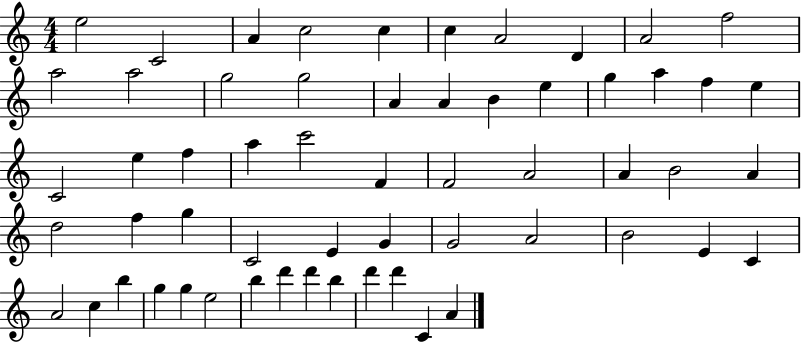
{
  \clef treble
  \numericTimeSignature
  \time 4/4
  \key c \major
  e''2 c'2 | a'4 c''2 c''4 | c''4 a'2 d'4 | a'2 f''2 | \break a''2 a''2 | g''2 g''2 | a'4 a'4 b'4 e''4 | g''4 a''4 f''4 e''4 | \break c'2 e''4 f''4 | a''4 c'''2 f'4 | f'2 a'2 | a'4 b'2 a'4 | \break d''2 f''4 g''4 | c'2 e'4 g'4 | g'2 a'2 | b'2 e'4 c'4 | \break a'2 c''4 b''4 | g''4 g''4 e''2 | b''4 d'''4 d'''4 b''4 | d'''4 d'''4 c'4 a'4 | \break \bar "|."
}